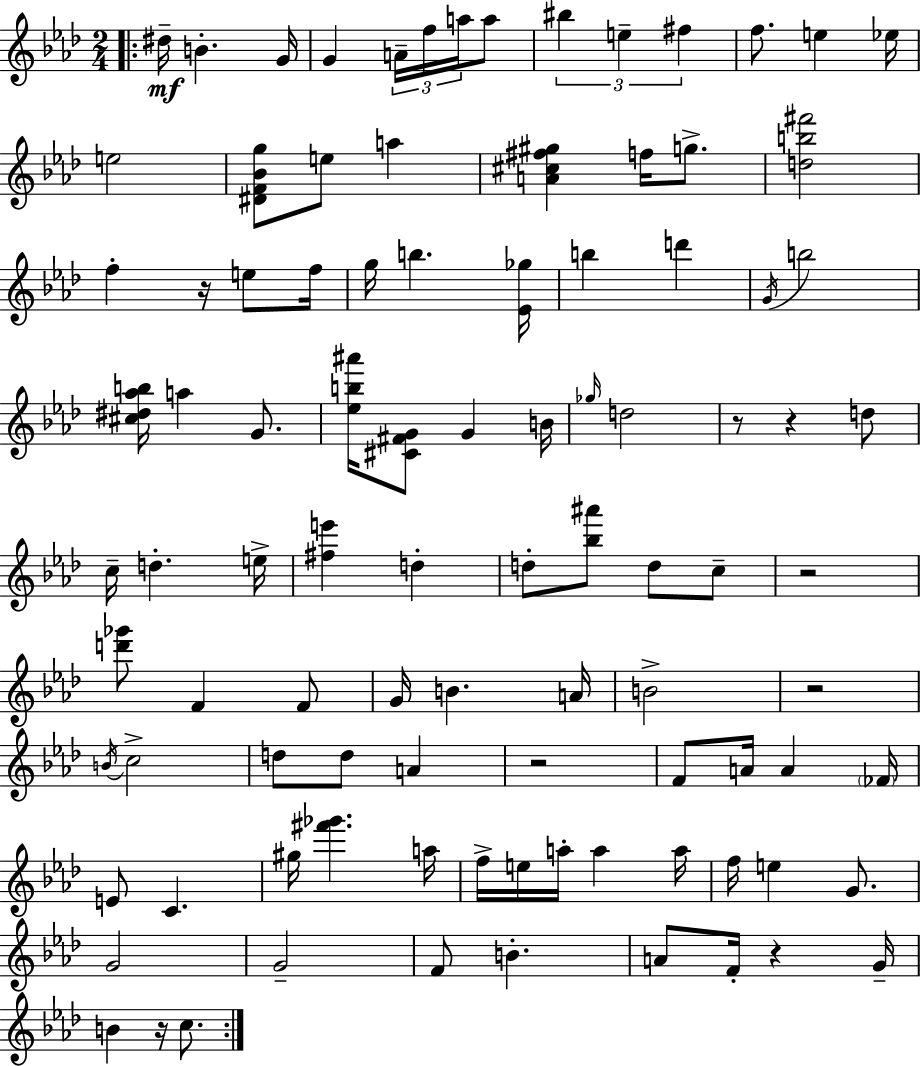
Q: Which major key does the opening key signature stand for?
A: Ab major